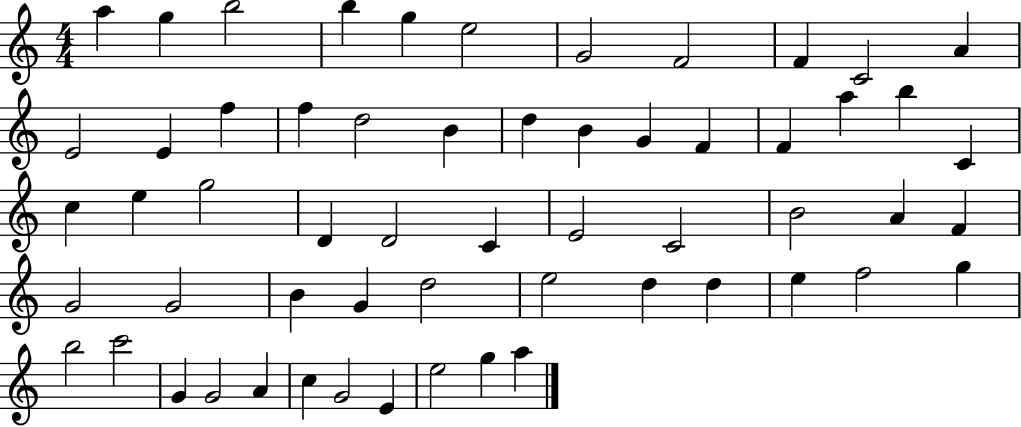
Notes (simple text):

A5/q G5/q B5/h B5/q G5/q E5/h G4/h F4/h F4/q C4/h A4/q E4/h E4/q F5/q F5/q D5/h B4/q D5/q B4/q G4/q F4/q F4/q A5/q B5/q C4/q C5/q E5/q G5/h D4/q D4/h C4/q E4/h C4/h B4/h A4/q F4/q G4/h G4/h B4/q G4/q D5/h E5/h D5/q D5/q E5/q F5/h G5/q B5/h C6/h G4/q G4/h A4/q C5/q G4/h E4/q E5/h G5/q A5/q